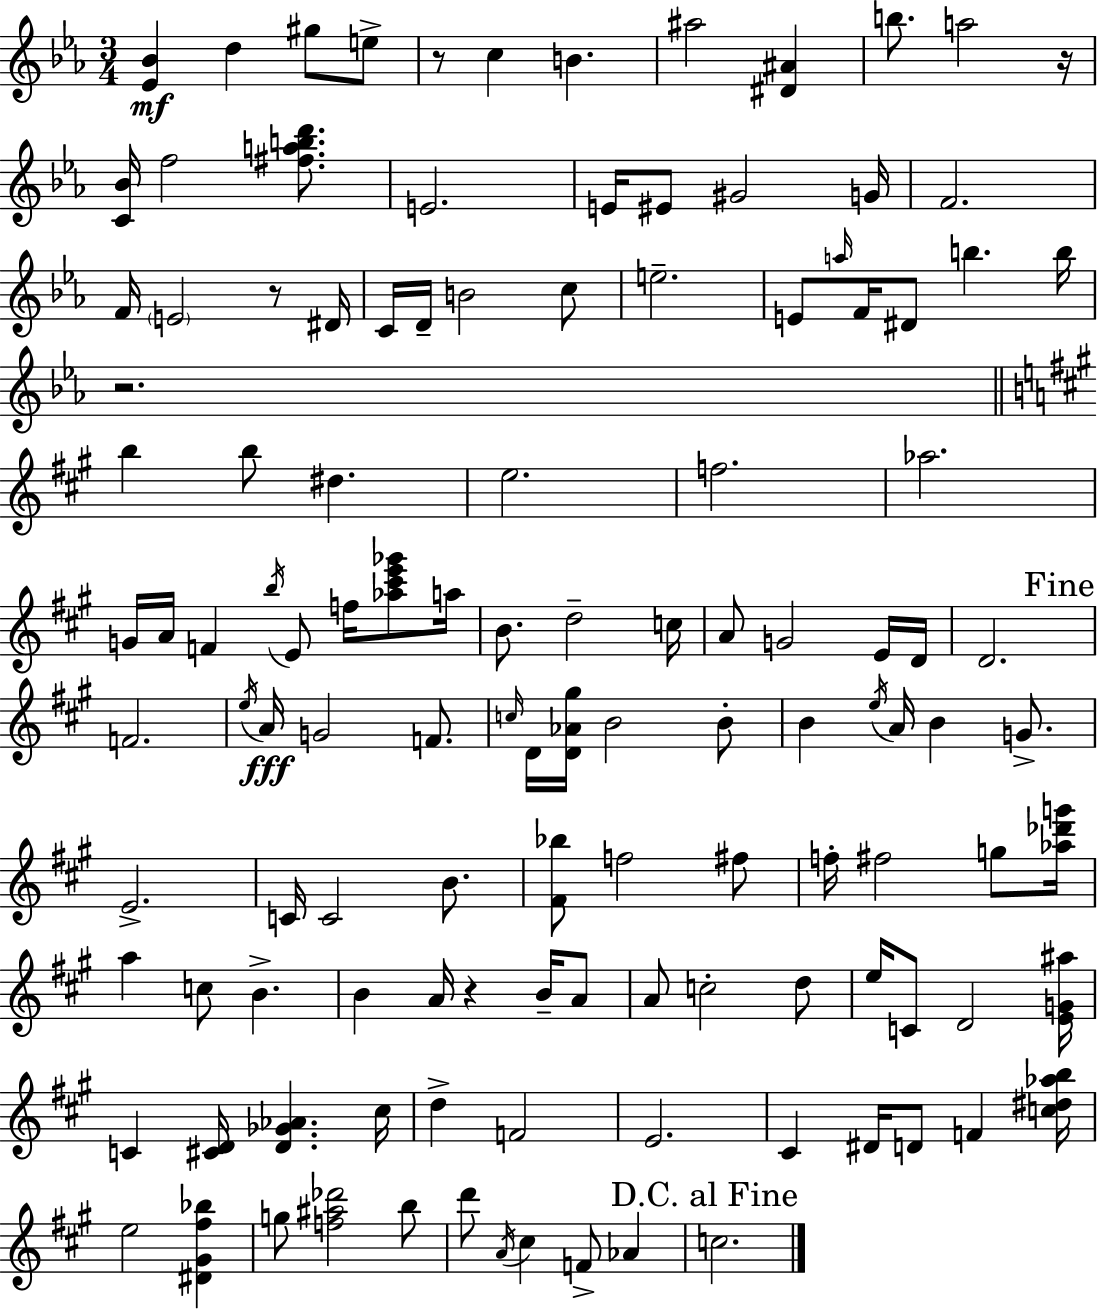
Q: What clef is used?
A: treble